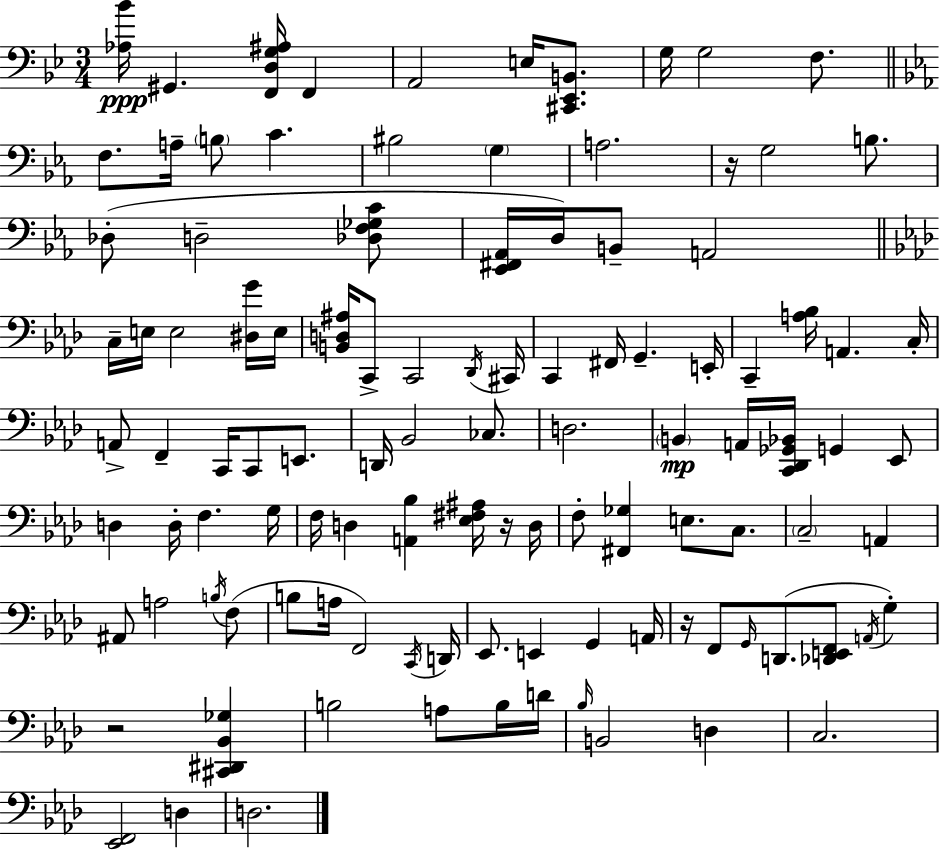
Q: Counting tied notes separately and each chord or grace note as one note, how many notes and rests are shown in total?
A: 108